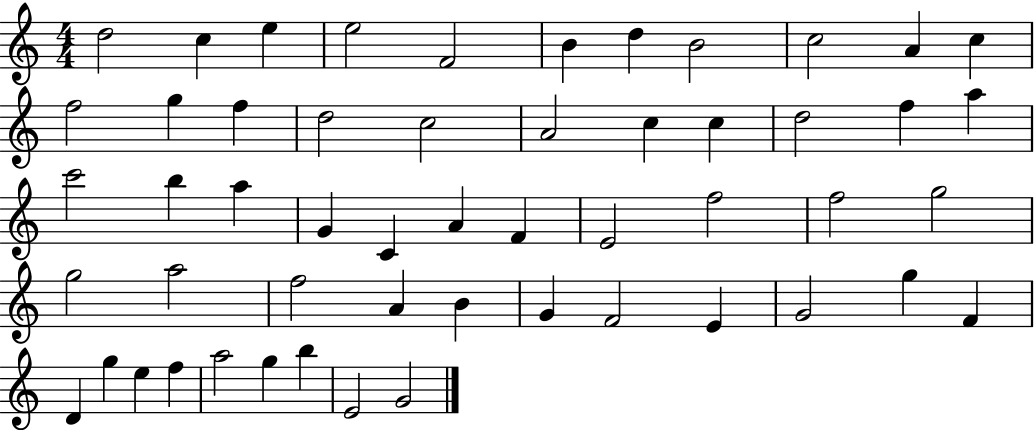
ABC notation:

X:1
T:
M:4/4
L:1/8
K:C
d4 c2 e2 | e4 F4 | B2 d2 B4 | c4 A2 c2 |
f4 g2 f2 | d4 c4 | A4 c2 c2 | d4 f2 a2 |
c'4 b2 a2 | G2 C2 A2 F2 | E4 f4 | f4 g4 |
g4 a4 | f4 A2 B2 | G2 F4 E2 | G4 g2 F2 |
D2 g2 e2 f2 | a4 g2 b2 | E4 G4 |]